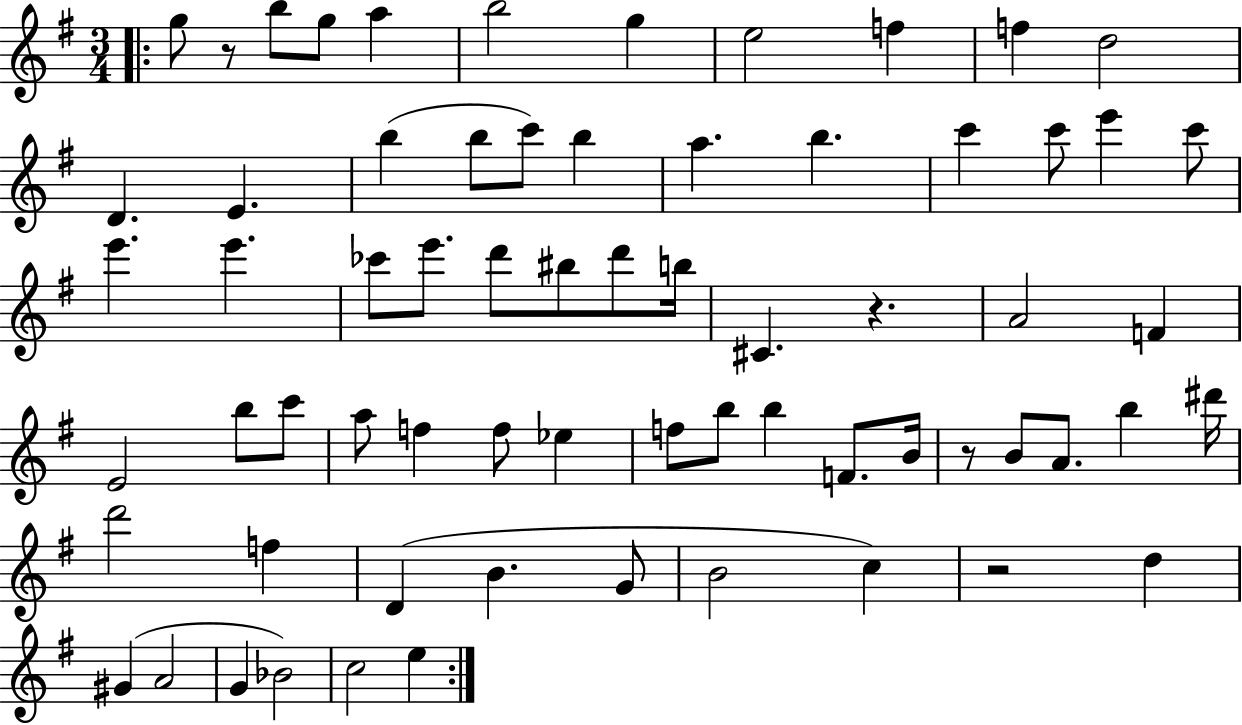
X:1
T:
M:3/4
L:1/8
K:G
|: g z b g a2 | b4 g2 | e4 =f2 | =f2 d4 |
D3 E3 | (b2 b c') b2 | a3 b3 | c'2 c' e'2 c' |
e'3 e'3 | _c' e'3/2 d' ^b d' =b/2 | ^C3 z3 | A4 =F2 |
E4 b c' | a =f2 =f _e2 | =f b b2 =F3/2 B/2 | z B A3/2 b2 ^d'/2 |
d'4 =f2 | (D2 B3 G | B4 c2) | z4 d2 |
(^G2 A4 | G2 _B4) | c4 e2 :|